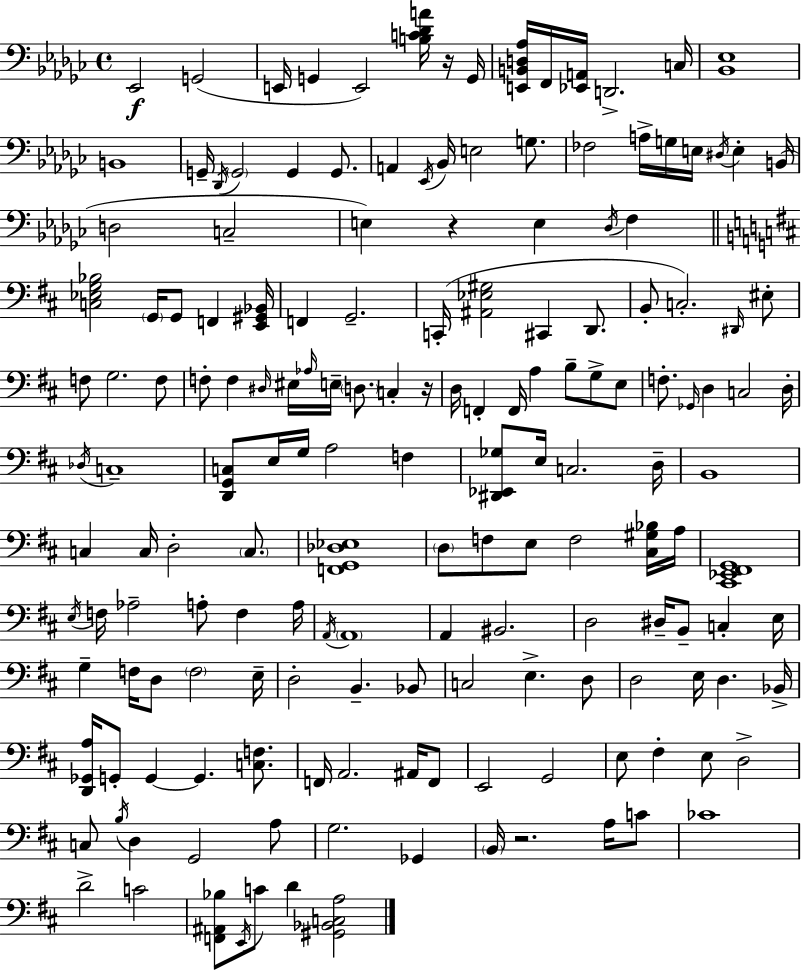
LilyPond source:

{
  \clef bass
  \time 4/4
  \defaultTimeSignature
  \key ees \minor
  ees,2\f g,2( | e,16 g,4 e,2) <b c' des' a'>16 r16 g,16 | <e, b, d aes>16 f,16 <ees, a,>16 d,2.-> c16 | <bes, ees>1 | \break b,1 | g,16-- \acciaccatura { des,16 } \parenthesize g,2 g,4 g,8. | a,4 \acciaccatura { ees,16 } bes,16 e2 g8. | fes2 a16-> g16 e16 \acciaccatura { dis16 } e4-. b,16( | \break d2 c2-- | e4) r4 e4 \acciaccatura { des16 } f4 | \bar "||" \break \key d \major <c ees g bes>2 \parenthesize g,16 g,8 f,4 <e, gis, bes,>16 | f,4 g,2.-- | c,16-.( <ais, ees gis>2 cis,4 d,8. | b,8-. c2.-.) \grace { dis,16 } eis8-. | \break f8 g2. f8 | f8-. f4 \grace { dis16 } eis16 \grace { aes16 } e16-- \parenthesize d8. c4-. r16 | d16 f,4-. f,16 a4 b8-- g8-> e8 | f8.-. \grace { ges,16 } d4 c2 d16-. | \break \acciaccatura { des16 } c1-- | <d, g, c>8 e16 g16 a2 f4 | <dis, ees, ges>8 e16 c2. d16-- | b,1 | \break c4 c16 d2-. \parenthesize c8. | <f, g, des ees>1 | \parenthesize d8 f8 e8 f2 <cis gis bes>16 a16 | <cis, ees, fis, g,>1 | \break \acciaccatura { e16 } f16 aes2-- a8-. f4 a16 | \acciaccatura { a,16 } \parenthesize a,1 | a,4 bis,2. | d2 dis16-- b,8-- c4-. e16 | \break g4-- f16 d8 \parenthesize f2 e16-- | d2-. b,4.-- bes,8 | c2 e4.-> d8 | d2 e16 d4. bes,16-> | \break <d, ges, a>16 g,8-. g,4~ g,4. <c f>8. | f,16 a,2. ais,16 f,8 | e,2 g,2 | e8 fis4-. e8 d2-> | \break c8 \acciaccatura { b16 } d4 g,2 a8 | g2. ges,4 | \parenthesize b,16 r2. a16 c'8 | ces'1 | \break d'2-> c'2 | <f, ais, bes>8 \acciaccatura { e,16 } c'8 d'4 <gis, bes, c a>2 | \bar "|."
}